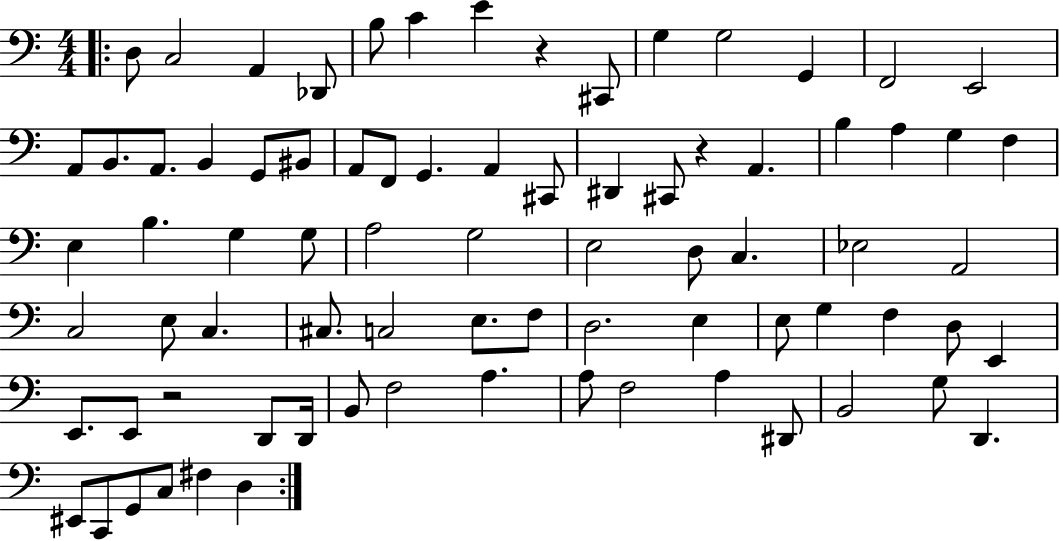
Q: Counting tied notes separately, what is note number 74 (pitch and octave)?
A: C3